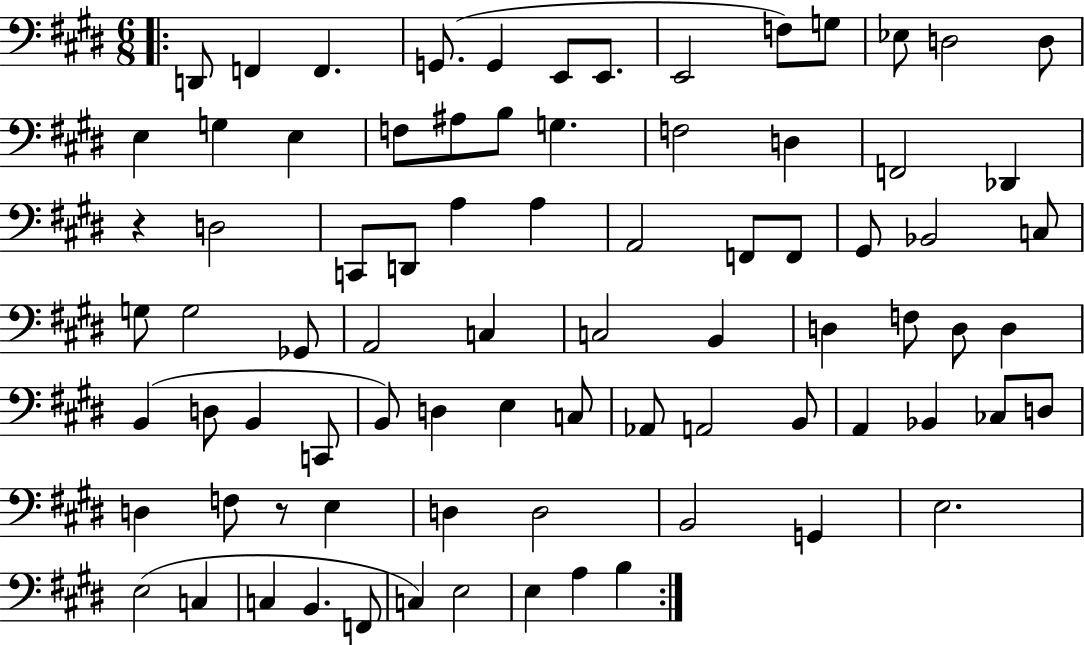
{
  \clef bass
  \numericTimeSignature
  \time 6/8
  \key e \major
  \repeat volta 2 { \bar ".|:" d,8 f,4 f,4. | g,8.( g,4 e,8 e,8. | e,2 f8) g8 | ees8 d2 d8 | \break e4 g4 e4 | f8 ais8 b8 g4. | f2 d4 | f,2 des,4 | \break r4 d2 | c,8 d,8 a4 a4 | a,2 f,8 f,8 | gis,8 bes,2 c8 | \break g8 g2 ges,8 | a,2 c4 | c2 b,4 | d4 f8 d8 d4 | \break b,4( d8 b,4 c,8 | b,8) d4 e4 c8 | aes,8 a,2 b,8 | a,4 bes,4 ces8 d8 | \break d4 f8 r8 e4 | d4 d2 | b,2 g,4 | e2. | \break e2( c4 | c4 b,4. f,8 | c4) e2 | e4 a4 b4 | \break }
}